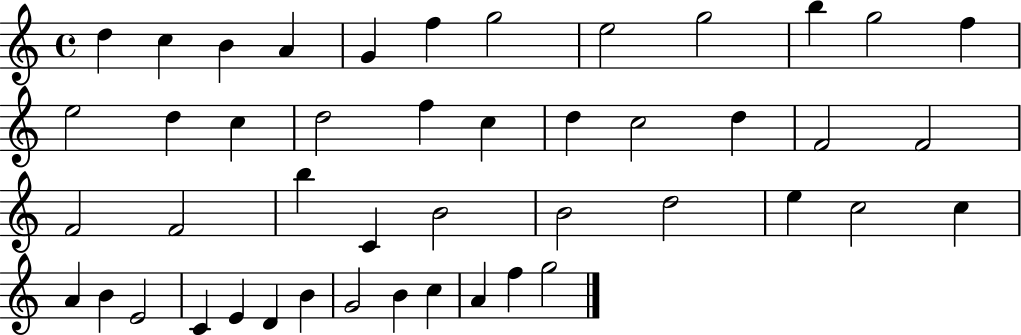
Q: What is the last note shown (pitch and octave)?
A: G5